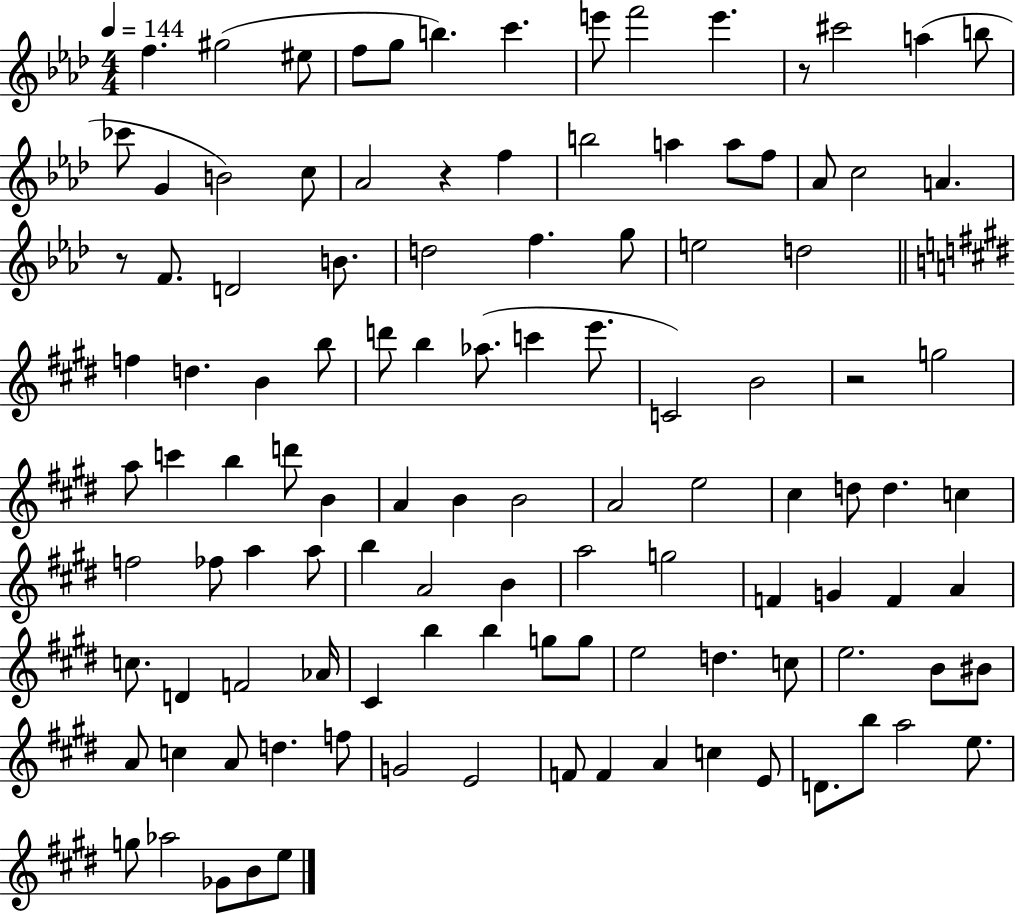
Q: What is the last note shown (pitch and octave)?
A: E5